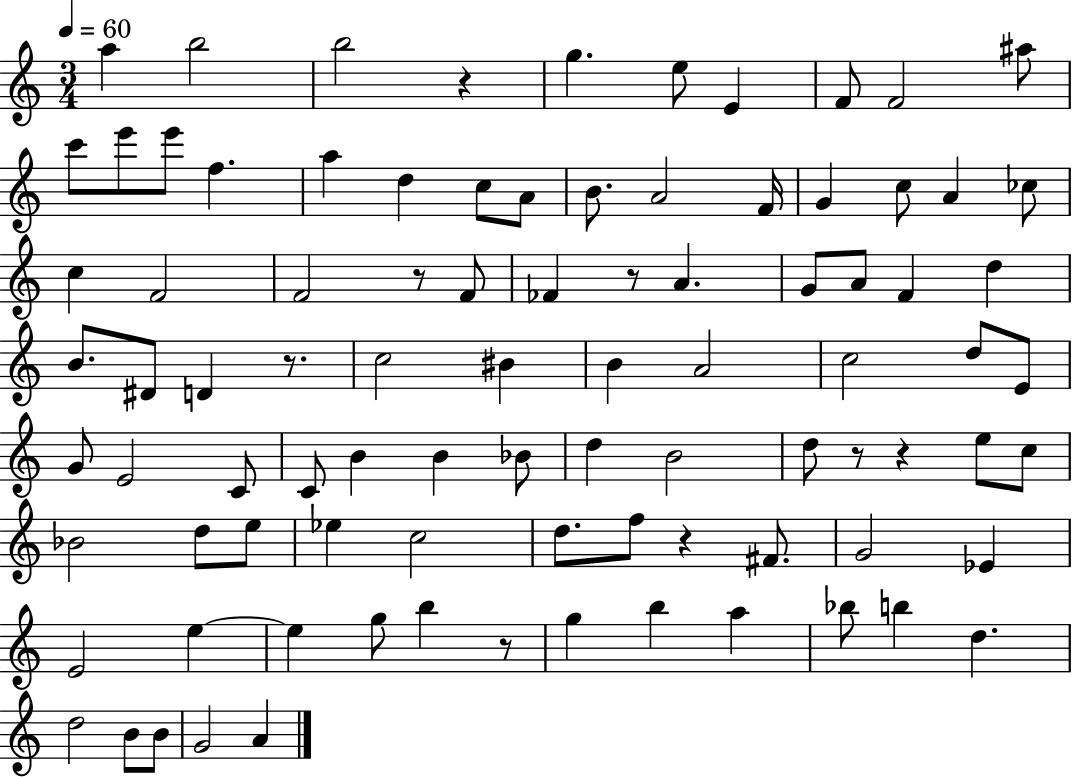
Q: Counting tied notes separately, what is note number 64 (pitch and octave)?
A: F#4